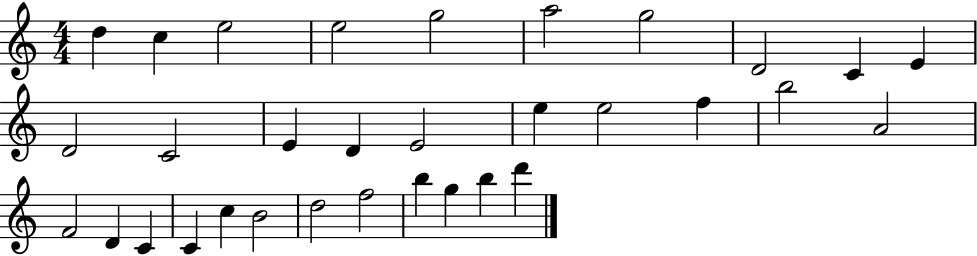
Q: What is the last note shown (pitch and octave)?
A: D6